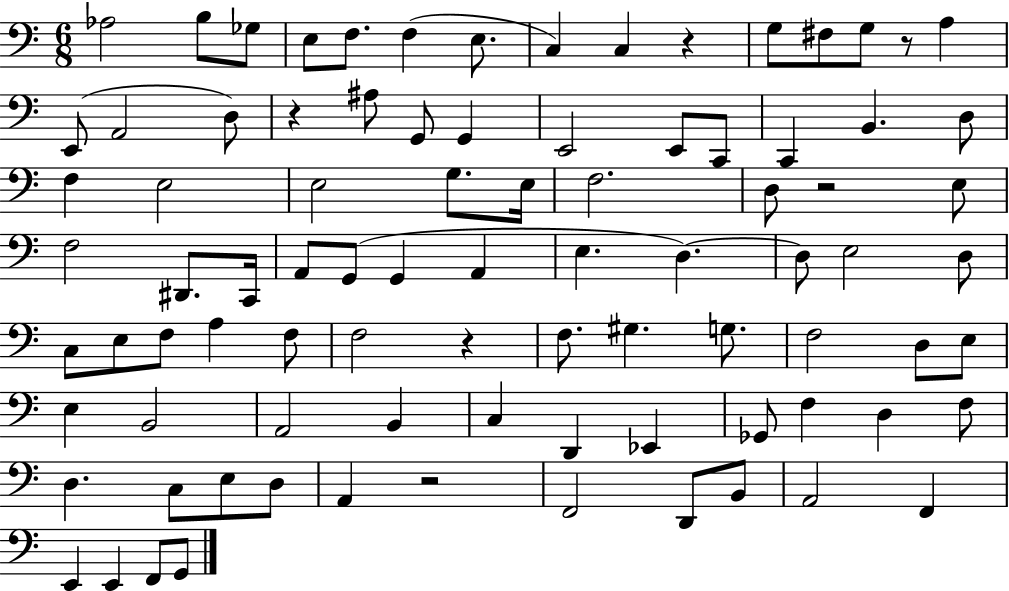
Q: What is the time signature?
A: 6/8